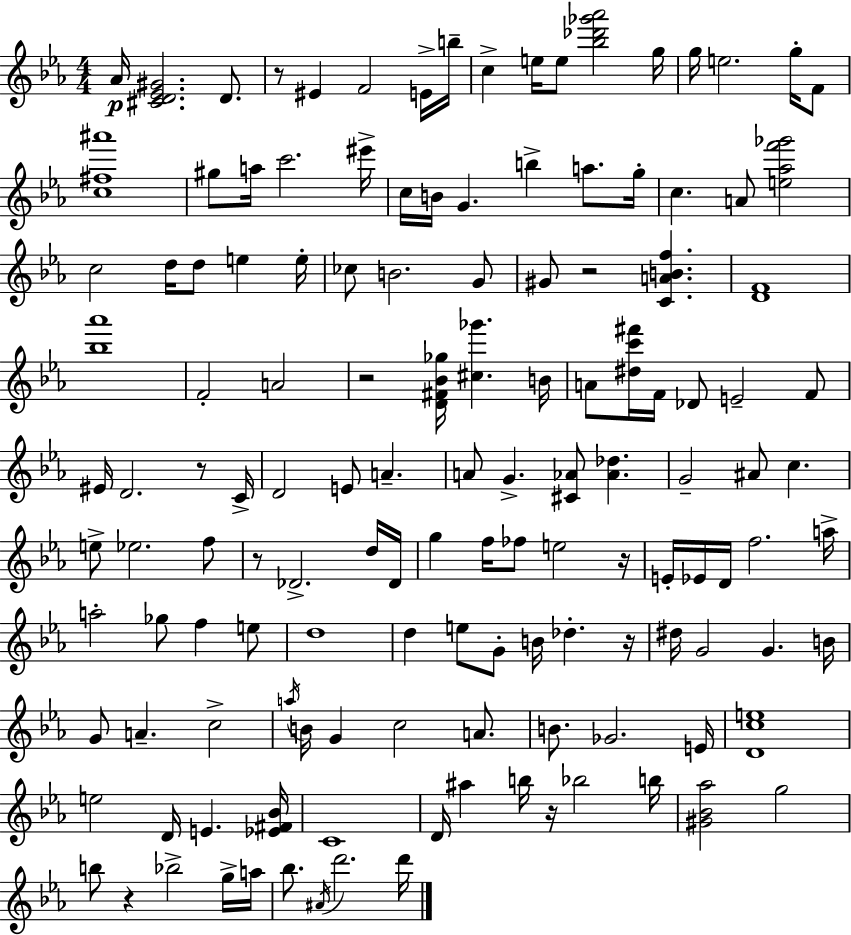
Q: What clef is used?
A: treble